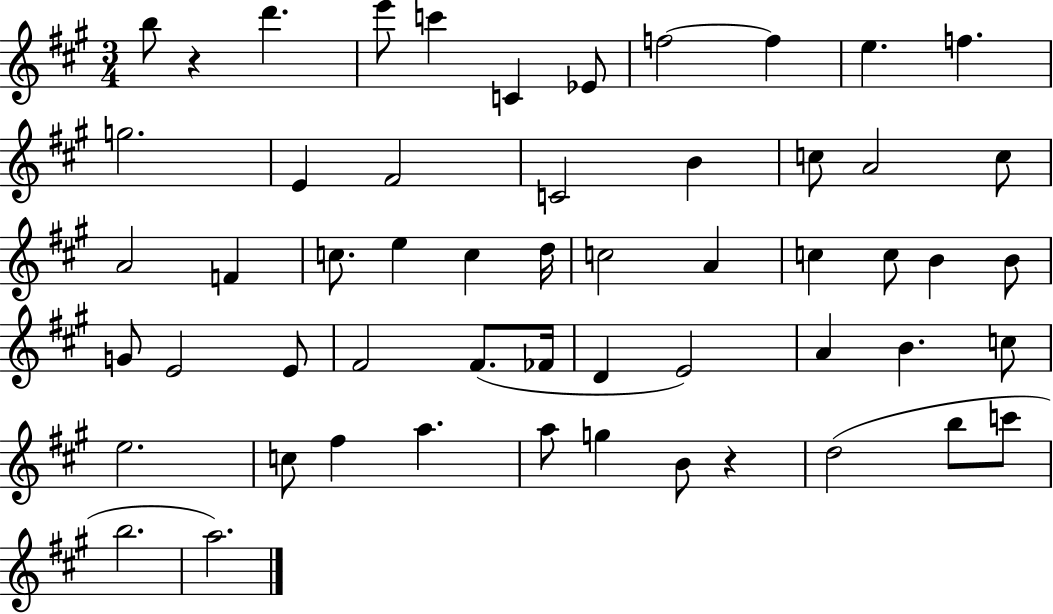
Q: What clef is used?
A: treble